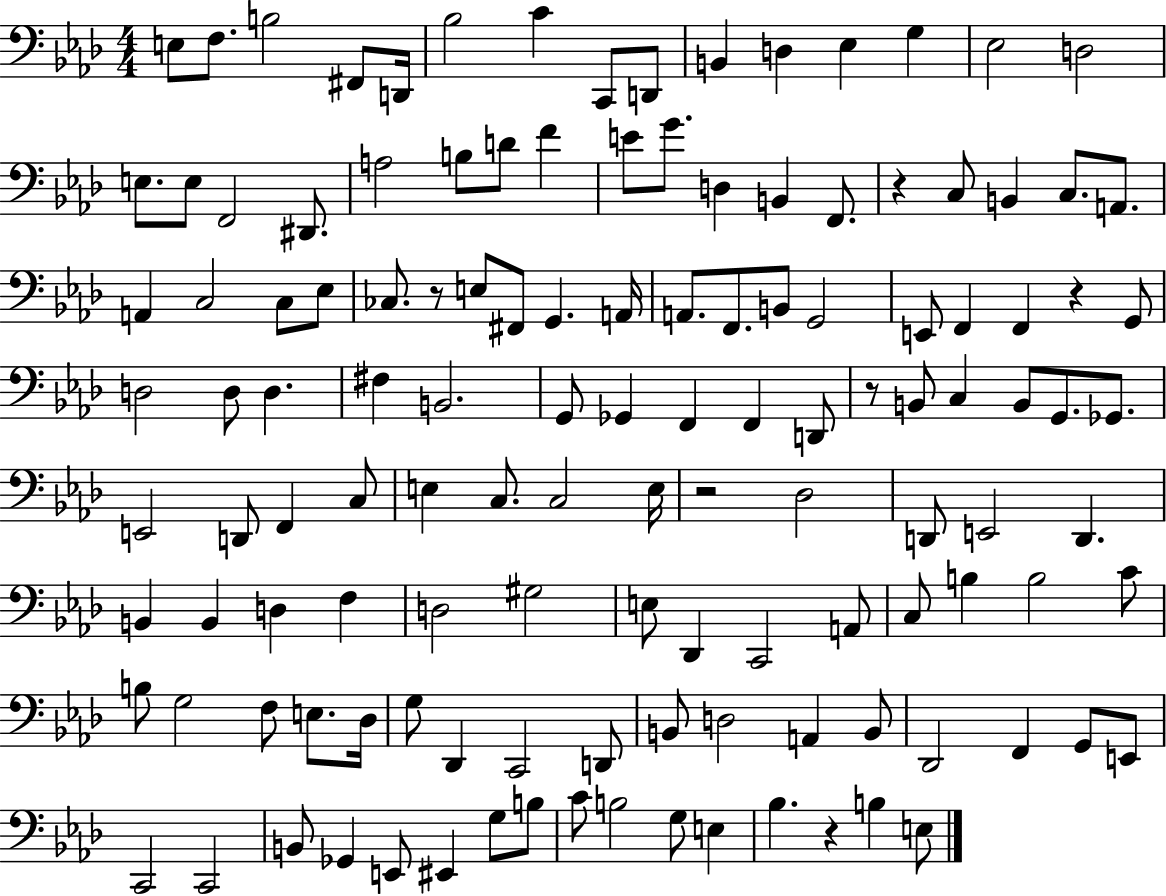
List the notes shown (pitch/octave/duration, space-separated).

E3/e F3/e. B3/h F#2/e D2/s Bb3/h C4/q C2/e D2/e B2/q D3/q Eb3/q G3/q Eb3/h D3/h E3/e. E3/e F2/h D#2/e. A3/h B3/e D4/e F4/q E4/e G4/e. D3/q B2/q F2/e. R/q C3/e B2/q C3/e. A2/e. A2/q C3/h C3/e Eb3/e Cb3/e. R/e E3/e F#2/e G2/q. A2/s A2/e. F2/e. B2/e G2/h E2/e F2/q F2/q R/q G2/e D3/h D3/e D3/q. F#3/q B2/h. G2/e Gb2/q F2/q F2/q D2/e R/e B2/e C3/q B2/e G2/e. Gb2/e. E2/h D2/e F2/q C3/e E3/q C3/e. C3/h E3/s R/h Db3/h D2/e E2/h D2/q. B2/q B2/q D3/q F3/q D3/h G#3/h E3/e Db2/q C2/h A2/e C3/e B3/q B3/h C4/e B3/e G3/h F3/e E3/e. Db3/s G3/e Db2/q C2/h D2/e B2/e D3/h A2/q B2/e Db2/h F2/q G2/e E2/e C2/h C2/h B2/e Gb2/q E2/e E#2/q G3/e B3/e C4/e B3/h G3/e E3/q Bb3/q. R/q B3/q E3/e